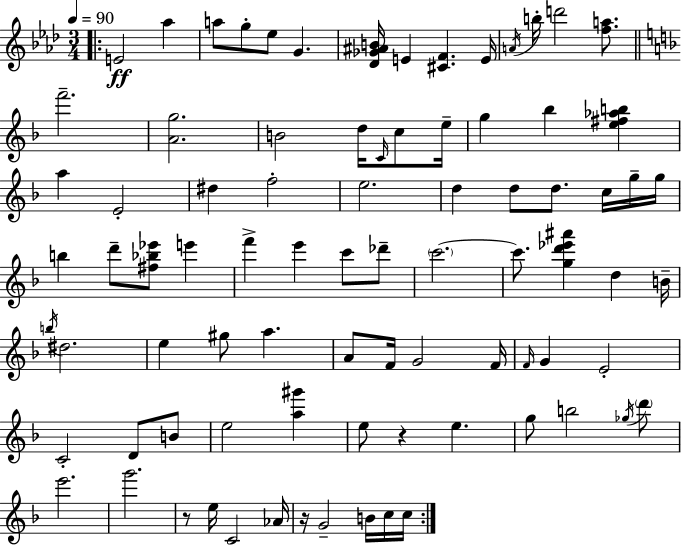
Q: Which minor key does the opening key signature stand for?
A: F minor